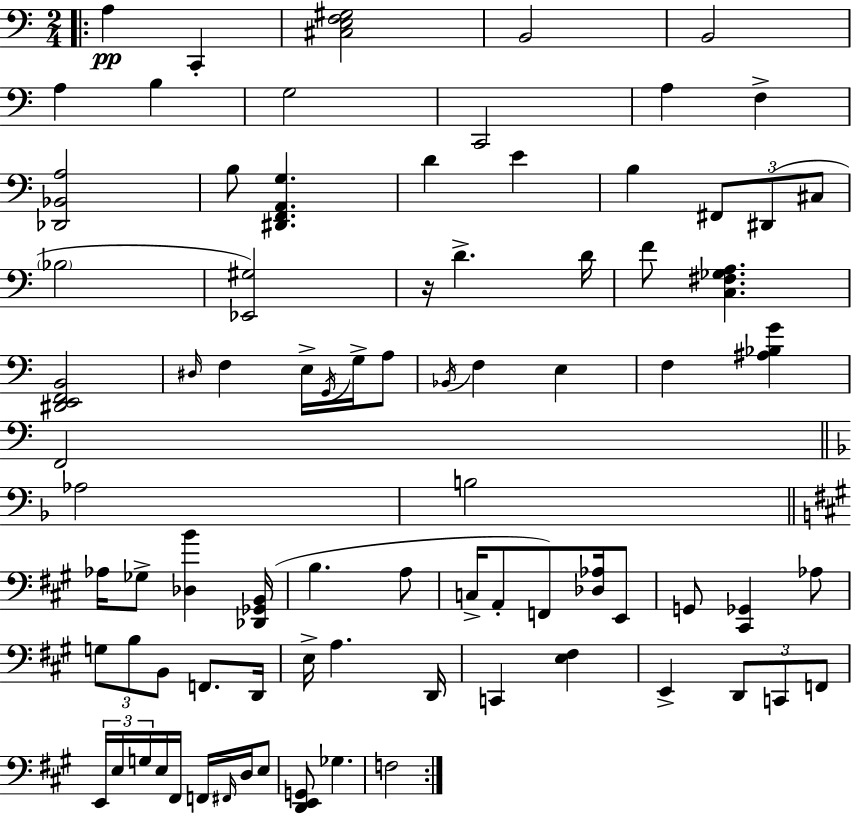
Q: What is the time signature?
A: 2/4